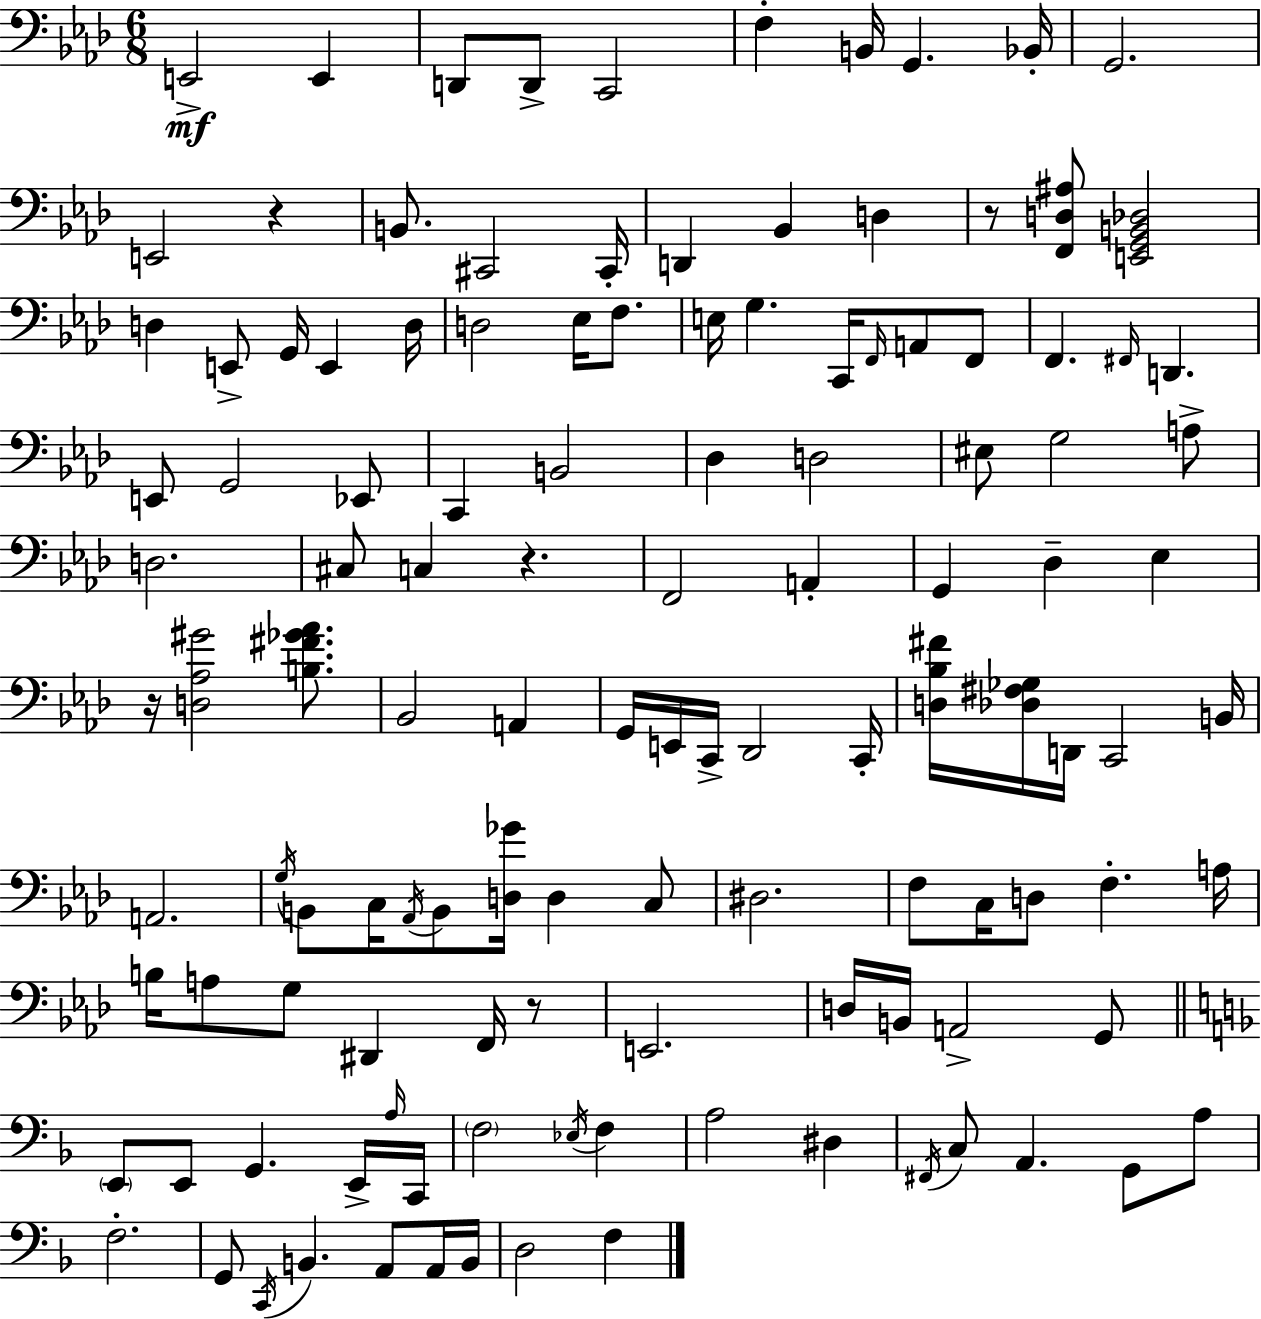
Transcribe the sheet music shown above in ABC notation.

X:1
T:
M:6/8
L:1/8
K:Ab clef=bass
!mf!!accent!=E,,4 =E,,2 | =D,, !accent!=D,, C,,4 | .F,2 =B,,/2 G,,3 ._B,,/2 | G,,6 |
=E,,4 z2 | =B,,3/2 ^C,,4 .^C,,/2 | =D,,2 B,,2 =D,2 | z [F,,=D,^A,] [=E,,G,,=B,,_D,]4 |
=D,2 !accent!=E,, G,,/2 =E,,2 =D,/2 | =D,4 E,/2 F,3/2 | =E,/2 G,3 C,,/2 {F,,/2} =A,, F,, | F,,3 {^F,,/2} =D,,3 |
=E,, G,,4 _E,, | C,,2 =B,,4 | D,2 =D,4 | ^E, G,4 !accent!=A, |
=D,6 | ^C, =C,2 z3 | F,,4 .=A,,2 | G,,2 !tenuto!D,2 E,2 |
z/2 [=D,A,^G]4 [=B,^F_GA]3/2 | B,,4 =A,,2 | G,,/2 =E,,/2 !accent!C,,/2 D,,4 .C,,/2 | [=D,B,^F]/2 [_D,^F,_G,]/2 =D,,/2 C,,4 =B,,/2 |
=A,,6 | {/G,/2} =B,, C,/2 {/A,,/2} =B,, [=D,_G]/2 =D,2 C, | ^D,6 | F, C,/2 =D, .F,3 =A,/2 |
=B,/2 =A, G, ^D,,2 F,,/2 z | =E,,6 | =D,/2 =B,,/2 !accent!=A,,4 G,, ||
K:Dm clef=bass
E,, E,, G,,3 !accent!E,,/2 {A,/2} C,,/2 | F,4 {/_E,/2} F,2 | A,4 ^D,2 | {/^F,,/2} C, A,,3 G,, A, |
.F,6 | G,, {/C,,/2} =B,,3 A,, A,,/2 =B,,/2 | D,4 F,2 |]